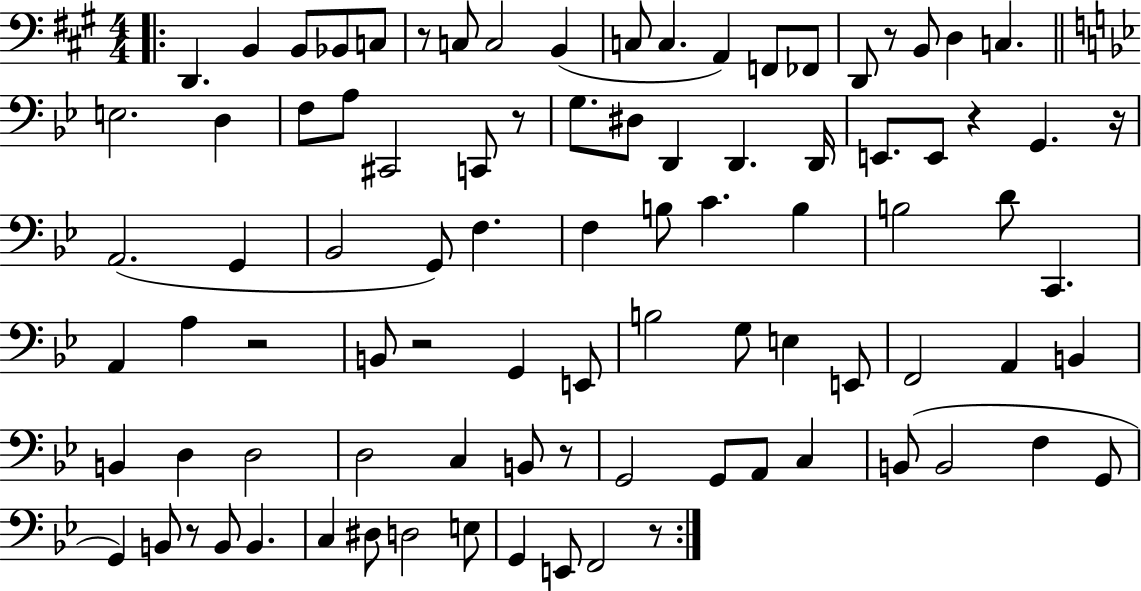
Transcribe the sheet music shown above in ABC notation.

X:1
T:
M:4/4
L:1/8
K:A clef=bass
|: D,,3 B,,2 B,, _B,, =C, | z =C, =C,4 (B,,2 | =C, =C,3 A,,2) =F,, _F,, | D,, z B,, D,2 =C,3 ||
K:Bb clef=bass
=E,6 D,2 | F, A, ^C,,4 =C,, z | G,3/2 ^D, =D,,2 =D,,3 =D,,/2 | =E,,3/2 =E,, z2 G,,3 z/2 |
(A,,6 G,,2 | B,,4 G,,) F,3 | F,2 =B, C3 =B,2 | =B,4 D C,,3 |
A,,2 A,2 z4 | =B,, z4 G,,2 =E,, | =B,4 G, =E,2 =E,, | F,,4 A,,2 =B,,2 |
=B,,2 D,2 D,4 | D,4 C,2 =B,, z | G,,4 G,, A,, C,2 | (=B,, =B,,4 F,2 G,, |
G,,2) =B,, z =B,, =B,,3 | C,2 ^D, =D,4 =E, | G,,2 =E,, F,,4 z :|